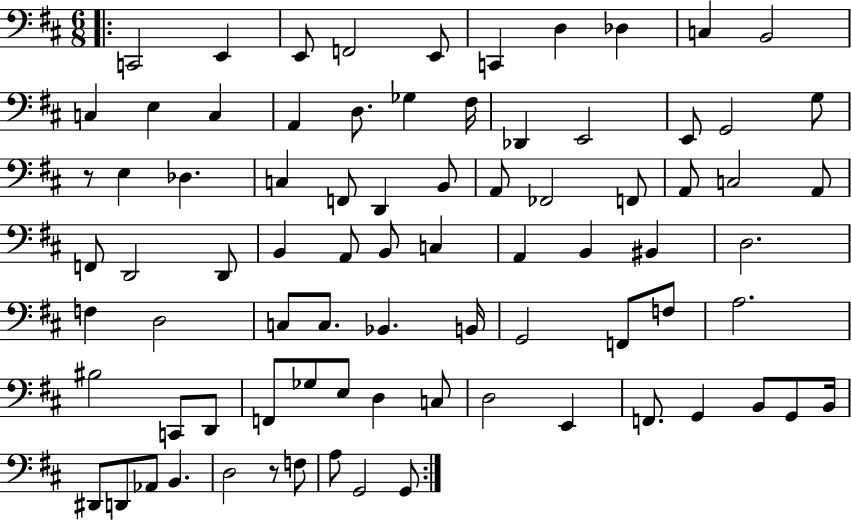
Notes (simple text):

C2/h E2/q E2/e F2/h E2/e C2/q D3/q Db3/q C3/q B2/h C3/q E3/q C3/q A2/q D3/e. Gb3/q F#3/s Db2/q E2/h E2/e G2/h G3/e R/e E3/q Db3/q. C3/q F2/e D2/q B2/e A2/e Fb2/h F2/e A2/e C3/h A2/e F2/e D2/h D2/e B2/q A2/e B2/e C3/q A2/q B2/q B#2/q D3/h. F3/q D3/h C3/e C3/e. Bb2/q. B2/s G2/h F2/e F3/e A3/h. B#3/h C2/e D2/e F2/e Gb3/e E3/e D3/q C3/e D3/h E2/q F2/e. G2/q B2/e G2/e B2/s D#2/e D2/e Ab2/e B2/q. D3/h R/e F3/e A3/e G2/h G2/e